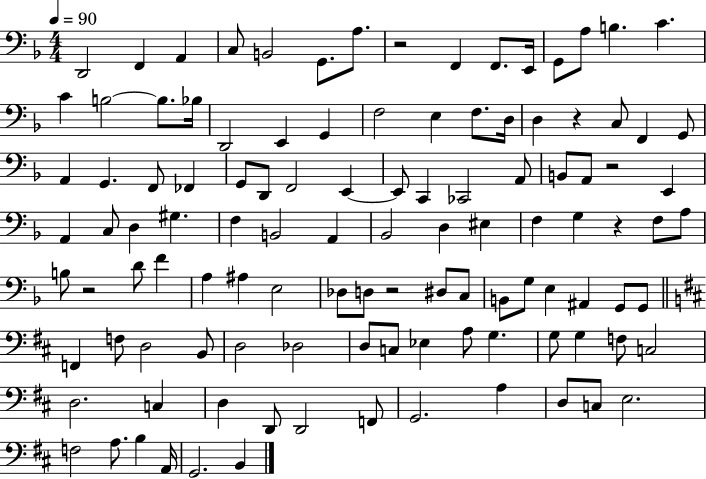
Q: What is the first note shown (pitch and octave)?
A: D2